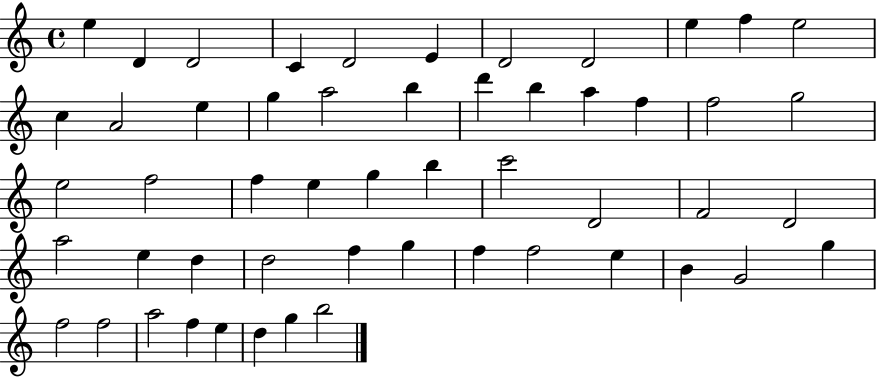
E5/q D4/q D4/h C4/q D4/h E4/q D4/h D4/h E5/q F5/q E5/h C5/q A4/h E5/q G5/q A5/h B5/q D6/q B5/q A5/q F5/q F5/h G5/h E5/h F5/h F5/q E5/q G5/q B5/q C6/h D4/h F4/h D4/h A5/h E5/q D5/q D5/h F5/q G5/q F5/q F5/h E5/q B4/q G4/h G5/q F5/h F5/h A5/h F5/q E5/q D5/q G5/q B5/h